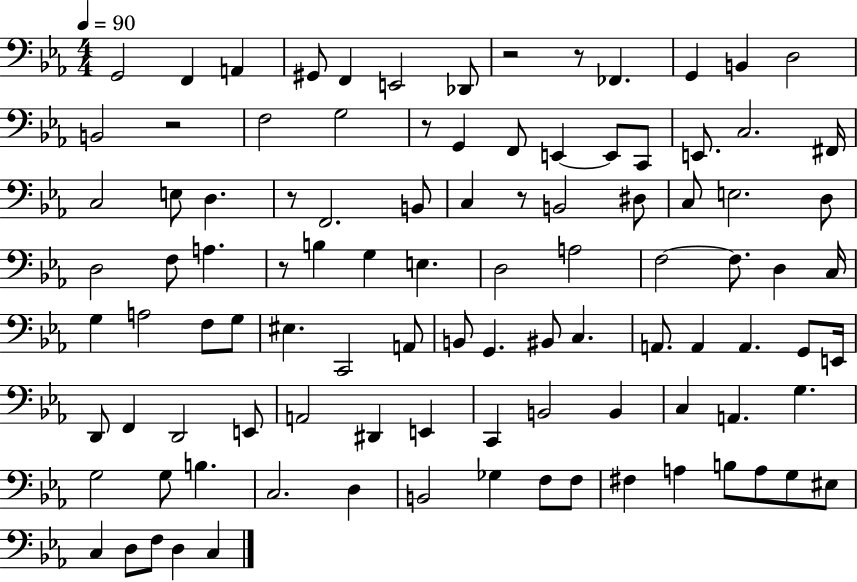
{
  \clef bass
  \numericTimeSignature
  \time 4/4
  \key ees \major
  \tempo 4 = 90
  g,2 f,4 a,4 | gis,8 f,4 e,2 des,8 | r2 r8 fes,4. | g,4 b,4 d2 | \break b,2 r2 | f2 g2 | r8 g,4 f,8 e,4~ e,8 c,8 | e,8. c2. fis,16 | \break c2 e8 d4. | r8 f,2. b,8 | c4 r8 b,2 dis8 | c8 e2. d8 | \break d2 f8 a4. | r8 b4 g4 e4. | d2 a2 | f2~ f8. d4 c16 | \break g4 a2 f8 g8 | eis4. c,2 a,8 | b,8 g,4. bis,8 c4. | a,8. a,4 a,4. g,8 e,16 | \break d,8 f,4 d,2 e,8 | a,2 dis,4 e,4 | c,4 b,2 b,4 | c4 a,4. g4. | \break g2 g8 b4. | c2. d4 | b,2 ges4 f8 f8 | fis4 a4 b8 a8 g8 eis8 | \break c4 d8 f8 d4 c4 | \bar "|."
}